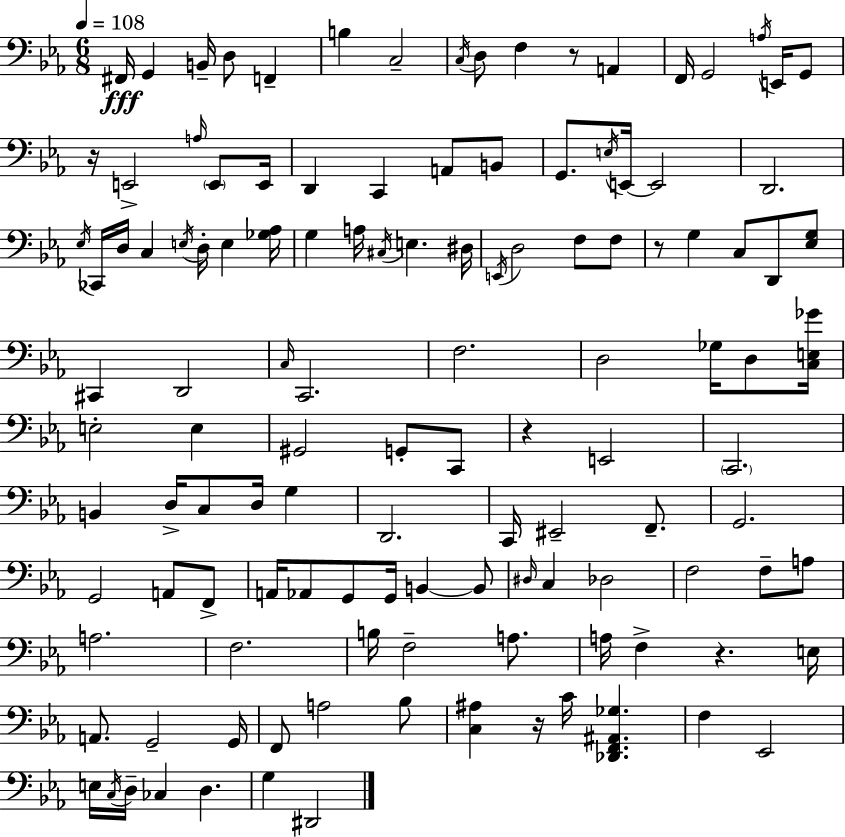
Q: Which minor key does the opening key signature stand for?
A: C minor